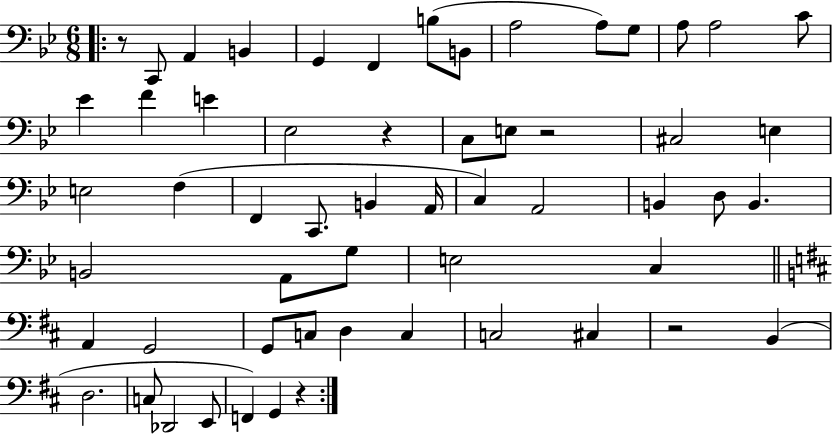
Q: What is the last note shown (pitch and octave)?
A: G2